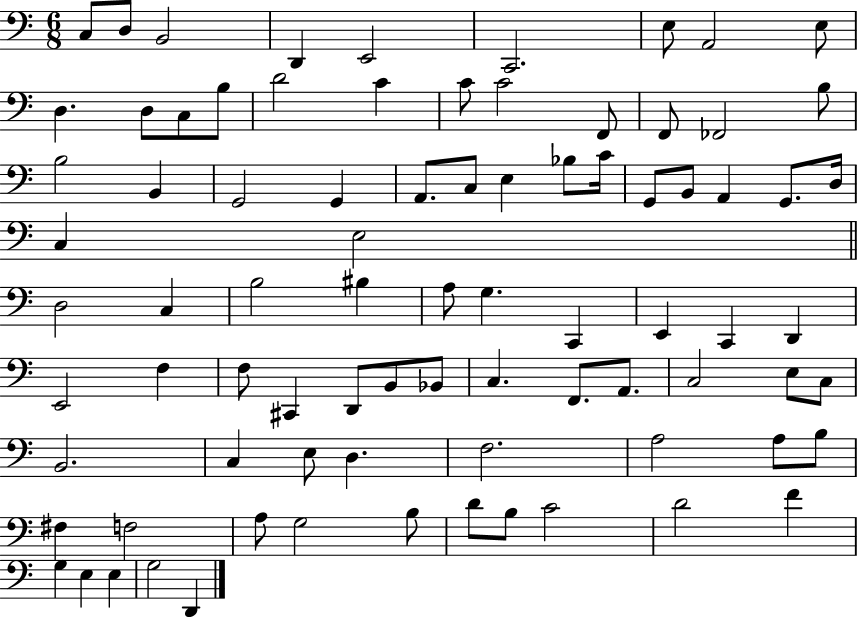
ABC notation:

X:1
T:
M:6/8
L:1/8
K:C clef=bass
C, D, B,,4 | D,,2 E,,4 | C,,6 | E, A,,4 E, |
D,3 D, C, B, | D4 C2 | C C4 F,, | F,, _F,,4 B, |
B,4 B,,2 | G,,4 G,,2 | A,,3/2 C, E,2 _B, C/2 | G,, B,, A,,2 G,,3/2 D,/2 |
C,2 E,4 ||
K:C clef=bass
D,4 C,2 | B,4 ^B,2 | A, G,3 C,,2 | E,,2 C,,2 D,,2 |
E,,4 F,2 | F, ^C,,2 D,, B,, _B,, | C,3 F,,3/2 A,,3/2 | C,4 E, C, |
B,,6 | C,2 E, D,3 | F,6 | A,4 A, B, |
^F,2 =F,4 | A, G,4 B, | D B, C4 | D4 F2 |
G,2 E,2 E,2 | G,4 D,,2 |]